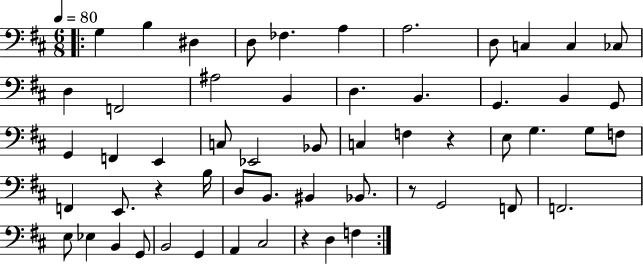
{
  \clef bass
  \numericTimeSignature
  \time 6/8
  \key d \major
  \tempo 4 = 80
  \repeat volta 2 { \bar ".|:" g4 b4 dis4 | d8 fes4. a4 | a2. | d8 c4 c4 ces8 | \break d4 f,2 | ais2 b,4 | d4. b,4. | g,4. b,4 g,8 | \break g,4 f,4 e,4 | c8 ees,2 bes,8 | c4 f4 r4 | e8 g4. g8 f8 | \break f,4 e,8. r4 b16 | d8 b,8. bis,4 bes,8. | r8 g,2 f,8 | f,2. | \break e8 ees4 b,4 g,8 | b,2 g,4 | a,4 cis2 | r4 d4 f4 | \break }
}